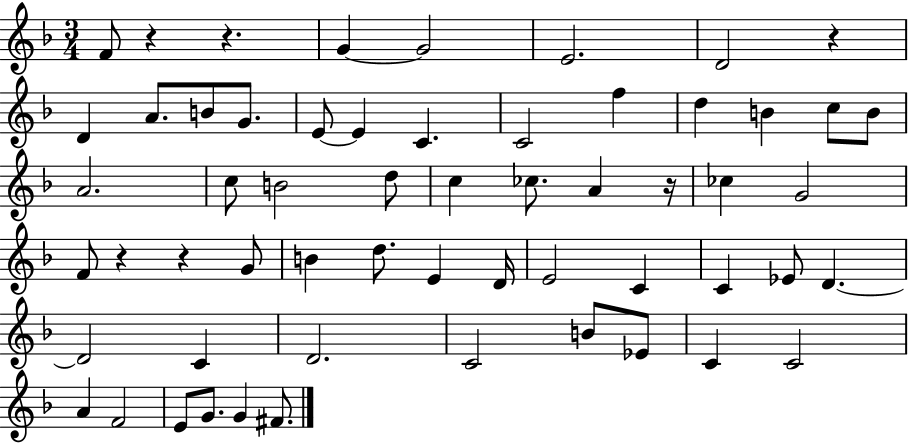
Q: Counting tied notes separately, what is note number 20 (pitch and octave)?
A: C5